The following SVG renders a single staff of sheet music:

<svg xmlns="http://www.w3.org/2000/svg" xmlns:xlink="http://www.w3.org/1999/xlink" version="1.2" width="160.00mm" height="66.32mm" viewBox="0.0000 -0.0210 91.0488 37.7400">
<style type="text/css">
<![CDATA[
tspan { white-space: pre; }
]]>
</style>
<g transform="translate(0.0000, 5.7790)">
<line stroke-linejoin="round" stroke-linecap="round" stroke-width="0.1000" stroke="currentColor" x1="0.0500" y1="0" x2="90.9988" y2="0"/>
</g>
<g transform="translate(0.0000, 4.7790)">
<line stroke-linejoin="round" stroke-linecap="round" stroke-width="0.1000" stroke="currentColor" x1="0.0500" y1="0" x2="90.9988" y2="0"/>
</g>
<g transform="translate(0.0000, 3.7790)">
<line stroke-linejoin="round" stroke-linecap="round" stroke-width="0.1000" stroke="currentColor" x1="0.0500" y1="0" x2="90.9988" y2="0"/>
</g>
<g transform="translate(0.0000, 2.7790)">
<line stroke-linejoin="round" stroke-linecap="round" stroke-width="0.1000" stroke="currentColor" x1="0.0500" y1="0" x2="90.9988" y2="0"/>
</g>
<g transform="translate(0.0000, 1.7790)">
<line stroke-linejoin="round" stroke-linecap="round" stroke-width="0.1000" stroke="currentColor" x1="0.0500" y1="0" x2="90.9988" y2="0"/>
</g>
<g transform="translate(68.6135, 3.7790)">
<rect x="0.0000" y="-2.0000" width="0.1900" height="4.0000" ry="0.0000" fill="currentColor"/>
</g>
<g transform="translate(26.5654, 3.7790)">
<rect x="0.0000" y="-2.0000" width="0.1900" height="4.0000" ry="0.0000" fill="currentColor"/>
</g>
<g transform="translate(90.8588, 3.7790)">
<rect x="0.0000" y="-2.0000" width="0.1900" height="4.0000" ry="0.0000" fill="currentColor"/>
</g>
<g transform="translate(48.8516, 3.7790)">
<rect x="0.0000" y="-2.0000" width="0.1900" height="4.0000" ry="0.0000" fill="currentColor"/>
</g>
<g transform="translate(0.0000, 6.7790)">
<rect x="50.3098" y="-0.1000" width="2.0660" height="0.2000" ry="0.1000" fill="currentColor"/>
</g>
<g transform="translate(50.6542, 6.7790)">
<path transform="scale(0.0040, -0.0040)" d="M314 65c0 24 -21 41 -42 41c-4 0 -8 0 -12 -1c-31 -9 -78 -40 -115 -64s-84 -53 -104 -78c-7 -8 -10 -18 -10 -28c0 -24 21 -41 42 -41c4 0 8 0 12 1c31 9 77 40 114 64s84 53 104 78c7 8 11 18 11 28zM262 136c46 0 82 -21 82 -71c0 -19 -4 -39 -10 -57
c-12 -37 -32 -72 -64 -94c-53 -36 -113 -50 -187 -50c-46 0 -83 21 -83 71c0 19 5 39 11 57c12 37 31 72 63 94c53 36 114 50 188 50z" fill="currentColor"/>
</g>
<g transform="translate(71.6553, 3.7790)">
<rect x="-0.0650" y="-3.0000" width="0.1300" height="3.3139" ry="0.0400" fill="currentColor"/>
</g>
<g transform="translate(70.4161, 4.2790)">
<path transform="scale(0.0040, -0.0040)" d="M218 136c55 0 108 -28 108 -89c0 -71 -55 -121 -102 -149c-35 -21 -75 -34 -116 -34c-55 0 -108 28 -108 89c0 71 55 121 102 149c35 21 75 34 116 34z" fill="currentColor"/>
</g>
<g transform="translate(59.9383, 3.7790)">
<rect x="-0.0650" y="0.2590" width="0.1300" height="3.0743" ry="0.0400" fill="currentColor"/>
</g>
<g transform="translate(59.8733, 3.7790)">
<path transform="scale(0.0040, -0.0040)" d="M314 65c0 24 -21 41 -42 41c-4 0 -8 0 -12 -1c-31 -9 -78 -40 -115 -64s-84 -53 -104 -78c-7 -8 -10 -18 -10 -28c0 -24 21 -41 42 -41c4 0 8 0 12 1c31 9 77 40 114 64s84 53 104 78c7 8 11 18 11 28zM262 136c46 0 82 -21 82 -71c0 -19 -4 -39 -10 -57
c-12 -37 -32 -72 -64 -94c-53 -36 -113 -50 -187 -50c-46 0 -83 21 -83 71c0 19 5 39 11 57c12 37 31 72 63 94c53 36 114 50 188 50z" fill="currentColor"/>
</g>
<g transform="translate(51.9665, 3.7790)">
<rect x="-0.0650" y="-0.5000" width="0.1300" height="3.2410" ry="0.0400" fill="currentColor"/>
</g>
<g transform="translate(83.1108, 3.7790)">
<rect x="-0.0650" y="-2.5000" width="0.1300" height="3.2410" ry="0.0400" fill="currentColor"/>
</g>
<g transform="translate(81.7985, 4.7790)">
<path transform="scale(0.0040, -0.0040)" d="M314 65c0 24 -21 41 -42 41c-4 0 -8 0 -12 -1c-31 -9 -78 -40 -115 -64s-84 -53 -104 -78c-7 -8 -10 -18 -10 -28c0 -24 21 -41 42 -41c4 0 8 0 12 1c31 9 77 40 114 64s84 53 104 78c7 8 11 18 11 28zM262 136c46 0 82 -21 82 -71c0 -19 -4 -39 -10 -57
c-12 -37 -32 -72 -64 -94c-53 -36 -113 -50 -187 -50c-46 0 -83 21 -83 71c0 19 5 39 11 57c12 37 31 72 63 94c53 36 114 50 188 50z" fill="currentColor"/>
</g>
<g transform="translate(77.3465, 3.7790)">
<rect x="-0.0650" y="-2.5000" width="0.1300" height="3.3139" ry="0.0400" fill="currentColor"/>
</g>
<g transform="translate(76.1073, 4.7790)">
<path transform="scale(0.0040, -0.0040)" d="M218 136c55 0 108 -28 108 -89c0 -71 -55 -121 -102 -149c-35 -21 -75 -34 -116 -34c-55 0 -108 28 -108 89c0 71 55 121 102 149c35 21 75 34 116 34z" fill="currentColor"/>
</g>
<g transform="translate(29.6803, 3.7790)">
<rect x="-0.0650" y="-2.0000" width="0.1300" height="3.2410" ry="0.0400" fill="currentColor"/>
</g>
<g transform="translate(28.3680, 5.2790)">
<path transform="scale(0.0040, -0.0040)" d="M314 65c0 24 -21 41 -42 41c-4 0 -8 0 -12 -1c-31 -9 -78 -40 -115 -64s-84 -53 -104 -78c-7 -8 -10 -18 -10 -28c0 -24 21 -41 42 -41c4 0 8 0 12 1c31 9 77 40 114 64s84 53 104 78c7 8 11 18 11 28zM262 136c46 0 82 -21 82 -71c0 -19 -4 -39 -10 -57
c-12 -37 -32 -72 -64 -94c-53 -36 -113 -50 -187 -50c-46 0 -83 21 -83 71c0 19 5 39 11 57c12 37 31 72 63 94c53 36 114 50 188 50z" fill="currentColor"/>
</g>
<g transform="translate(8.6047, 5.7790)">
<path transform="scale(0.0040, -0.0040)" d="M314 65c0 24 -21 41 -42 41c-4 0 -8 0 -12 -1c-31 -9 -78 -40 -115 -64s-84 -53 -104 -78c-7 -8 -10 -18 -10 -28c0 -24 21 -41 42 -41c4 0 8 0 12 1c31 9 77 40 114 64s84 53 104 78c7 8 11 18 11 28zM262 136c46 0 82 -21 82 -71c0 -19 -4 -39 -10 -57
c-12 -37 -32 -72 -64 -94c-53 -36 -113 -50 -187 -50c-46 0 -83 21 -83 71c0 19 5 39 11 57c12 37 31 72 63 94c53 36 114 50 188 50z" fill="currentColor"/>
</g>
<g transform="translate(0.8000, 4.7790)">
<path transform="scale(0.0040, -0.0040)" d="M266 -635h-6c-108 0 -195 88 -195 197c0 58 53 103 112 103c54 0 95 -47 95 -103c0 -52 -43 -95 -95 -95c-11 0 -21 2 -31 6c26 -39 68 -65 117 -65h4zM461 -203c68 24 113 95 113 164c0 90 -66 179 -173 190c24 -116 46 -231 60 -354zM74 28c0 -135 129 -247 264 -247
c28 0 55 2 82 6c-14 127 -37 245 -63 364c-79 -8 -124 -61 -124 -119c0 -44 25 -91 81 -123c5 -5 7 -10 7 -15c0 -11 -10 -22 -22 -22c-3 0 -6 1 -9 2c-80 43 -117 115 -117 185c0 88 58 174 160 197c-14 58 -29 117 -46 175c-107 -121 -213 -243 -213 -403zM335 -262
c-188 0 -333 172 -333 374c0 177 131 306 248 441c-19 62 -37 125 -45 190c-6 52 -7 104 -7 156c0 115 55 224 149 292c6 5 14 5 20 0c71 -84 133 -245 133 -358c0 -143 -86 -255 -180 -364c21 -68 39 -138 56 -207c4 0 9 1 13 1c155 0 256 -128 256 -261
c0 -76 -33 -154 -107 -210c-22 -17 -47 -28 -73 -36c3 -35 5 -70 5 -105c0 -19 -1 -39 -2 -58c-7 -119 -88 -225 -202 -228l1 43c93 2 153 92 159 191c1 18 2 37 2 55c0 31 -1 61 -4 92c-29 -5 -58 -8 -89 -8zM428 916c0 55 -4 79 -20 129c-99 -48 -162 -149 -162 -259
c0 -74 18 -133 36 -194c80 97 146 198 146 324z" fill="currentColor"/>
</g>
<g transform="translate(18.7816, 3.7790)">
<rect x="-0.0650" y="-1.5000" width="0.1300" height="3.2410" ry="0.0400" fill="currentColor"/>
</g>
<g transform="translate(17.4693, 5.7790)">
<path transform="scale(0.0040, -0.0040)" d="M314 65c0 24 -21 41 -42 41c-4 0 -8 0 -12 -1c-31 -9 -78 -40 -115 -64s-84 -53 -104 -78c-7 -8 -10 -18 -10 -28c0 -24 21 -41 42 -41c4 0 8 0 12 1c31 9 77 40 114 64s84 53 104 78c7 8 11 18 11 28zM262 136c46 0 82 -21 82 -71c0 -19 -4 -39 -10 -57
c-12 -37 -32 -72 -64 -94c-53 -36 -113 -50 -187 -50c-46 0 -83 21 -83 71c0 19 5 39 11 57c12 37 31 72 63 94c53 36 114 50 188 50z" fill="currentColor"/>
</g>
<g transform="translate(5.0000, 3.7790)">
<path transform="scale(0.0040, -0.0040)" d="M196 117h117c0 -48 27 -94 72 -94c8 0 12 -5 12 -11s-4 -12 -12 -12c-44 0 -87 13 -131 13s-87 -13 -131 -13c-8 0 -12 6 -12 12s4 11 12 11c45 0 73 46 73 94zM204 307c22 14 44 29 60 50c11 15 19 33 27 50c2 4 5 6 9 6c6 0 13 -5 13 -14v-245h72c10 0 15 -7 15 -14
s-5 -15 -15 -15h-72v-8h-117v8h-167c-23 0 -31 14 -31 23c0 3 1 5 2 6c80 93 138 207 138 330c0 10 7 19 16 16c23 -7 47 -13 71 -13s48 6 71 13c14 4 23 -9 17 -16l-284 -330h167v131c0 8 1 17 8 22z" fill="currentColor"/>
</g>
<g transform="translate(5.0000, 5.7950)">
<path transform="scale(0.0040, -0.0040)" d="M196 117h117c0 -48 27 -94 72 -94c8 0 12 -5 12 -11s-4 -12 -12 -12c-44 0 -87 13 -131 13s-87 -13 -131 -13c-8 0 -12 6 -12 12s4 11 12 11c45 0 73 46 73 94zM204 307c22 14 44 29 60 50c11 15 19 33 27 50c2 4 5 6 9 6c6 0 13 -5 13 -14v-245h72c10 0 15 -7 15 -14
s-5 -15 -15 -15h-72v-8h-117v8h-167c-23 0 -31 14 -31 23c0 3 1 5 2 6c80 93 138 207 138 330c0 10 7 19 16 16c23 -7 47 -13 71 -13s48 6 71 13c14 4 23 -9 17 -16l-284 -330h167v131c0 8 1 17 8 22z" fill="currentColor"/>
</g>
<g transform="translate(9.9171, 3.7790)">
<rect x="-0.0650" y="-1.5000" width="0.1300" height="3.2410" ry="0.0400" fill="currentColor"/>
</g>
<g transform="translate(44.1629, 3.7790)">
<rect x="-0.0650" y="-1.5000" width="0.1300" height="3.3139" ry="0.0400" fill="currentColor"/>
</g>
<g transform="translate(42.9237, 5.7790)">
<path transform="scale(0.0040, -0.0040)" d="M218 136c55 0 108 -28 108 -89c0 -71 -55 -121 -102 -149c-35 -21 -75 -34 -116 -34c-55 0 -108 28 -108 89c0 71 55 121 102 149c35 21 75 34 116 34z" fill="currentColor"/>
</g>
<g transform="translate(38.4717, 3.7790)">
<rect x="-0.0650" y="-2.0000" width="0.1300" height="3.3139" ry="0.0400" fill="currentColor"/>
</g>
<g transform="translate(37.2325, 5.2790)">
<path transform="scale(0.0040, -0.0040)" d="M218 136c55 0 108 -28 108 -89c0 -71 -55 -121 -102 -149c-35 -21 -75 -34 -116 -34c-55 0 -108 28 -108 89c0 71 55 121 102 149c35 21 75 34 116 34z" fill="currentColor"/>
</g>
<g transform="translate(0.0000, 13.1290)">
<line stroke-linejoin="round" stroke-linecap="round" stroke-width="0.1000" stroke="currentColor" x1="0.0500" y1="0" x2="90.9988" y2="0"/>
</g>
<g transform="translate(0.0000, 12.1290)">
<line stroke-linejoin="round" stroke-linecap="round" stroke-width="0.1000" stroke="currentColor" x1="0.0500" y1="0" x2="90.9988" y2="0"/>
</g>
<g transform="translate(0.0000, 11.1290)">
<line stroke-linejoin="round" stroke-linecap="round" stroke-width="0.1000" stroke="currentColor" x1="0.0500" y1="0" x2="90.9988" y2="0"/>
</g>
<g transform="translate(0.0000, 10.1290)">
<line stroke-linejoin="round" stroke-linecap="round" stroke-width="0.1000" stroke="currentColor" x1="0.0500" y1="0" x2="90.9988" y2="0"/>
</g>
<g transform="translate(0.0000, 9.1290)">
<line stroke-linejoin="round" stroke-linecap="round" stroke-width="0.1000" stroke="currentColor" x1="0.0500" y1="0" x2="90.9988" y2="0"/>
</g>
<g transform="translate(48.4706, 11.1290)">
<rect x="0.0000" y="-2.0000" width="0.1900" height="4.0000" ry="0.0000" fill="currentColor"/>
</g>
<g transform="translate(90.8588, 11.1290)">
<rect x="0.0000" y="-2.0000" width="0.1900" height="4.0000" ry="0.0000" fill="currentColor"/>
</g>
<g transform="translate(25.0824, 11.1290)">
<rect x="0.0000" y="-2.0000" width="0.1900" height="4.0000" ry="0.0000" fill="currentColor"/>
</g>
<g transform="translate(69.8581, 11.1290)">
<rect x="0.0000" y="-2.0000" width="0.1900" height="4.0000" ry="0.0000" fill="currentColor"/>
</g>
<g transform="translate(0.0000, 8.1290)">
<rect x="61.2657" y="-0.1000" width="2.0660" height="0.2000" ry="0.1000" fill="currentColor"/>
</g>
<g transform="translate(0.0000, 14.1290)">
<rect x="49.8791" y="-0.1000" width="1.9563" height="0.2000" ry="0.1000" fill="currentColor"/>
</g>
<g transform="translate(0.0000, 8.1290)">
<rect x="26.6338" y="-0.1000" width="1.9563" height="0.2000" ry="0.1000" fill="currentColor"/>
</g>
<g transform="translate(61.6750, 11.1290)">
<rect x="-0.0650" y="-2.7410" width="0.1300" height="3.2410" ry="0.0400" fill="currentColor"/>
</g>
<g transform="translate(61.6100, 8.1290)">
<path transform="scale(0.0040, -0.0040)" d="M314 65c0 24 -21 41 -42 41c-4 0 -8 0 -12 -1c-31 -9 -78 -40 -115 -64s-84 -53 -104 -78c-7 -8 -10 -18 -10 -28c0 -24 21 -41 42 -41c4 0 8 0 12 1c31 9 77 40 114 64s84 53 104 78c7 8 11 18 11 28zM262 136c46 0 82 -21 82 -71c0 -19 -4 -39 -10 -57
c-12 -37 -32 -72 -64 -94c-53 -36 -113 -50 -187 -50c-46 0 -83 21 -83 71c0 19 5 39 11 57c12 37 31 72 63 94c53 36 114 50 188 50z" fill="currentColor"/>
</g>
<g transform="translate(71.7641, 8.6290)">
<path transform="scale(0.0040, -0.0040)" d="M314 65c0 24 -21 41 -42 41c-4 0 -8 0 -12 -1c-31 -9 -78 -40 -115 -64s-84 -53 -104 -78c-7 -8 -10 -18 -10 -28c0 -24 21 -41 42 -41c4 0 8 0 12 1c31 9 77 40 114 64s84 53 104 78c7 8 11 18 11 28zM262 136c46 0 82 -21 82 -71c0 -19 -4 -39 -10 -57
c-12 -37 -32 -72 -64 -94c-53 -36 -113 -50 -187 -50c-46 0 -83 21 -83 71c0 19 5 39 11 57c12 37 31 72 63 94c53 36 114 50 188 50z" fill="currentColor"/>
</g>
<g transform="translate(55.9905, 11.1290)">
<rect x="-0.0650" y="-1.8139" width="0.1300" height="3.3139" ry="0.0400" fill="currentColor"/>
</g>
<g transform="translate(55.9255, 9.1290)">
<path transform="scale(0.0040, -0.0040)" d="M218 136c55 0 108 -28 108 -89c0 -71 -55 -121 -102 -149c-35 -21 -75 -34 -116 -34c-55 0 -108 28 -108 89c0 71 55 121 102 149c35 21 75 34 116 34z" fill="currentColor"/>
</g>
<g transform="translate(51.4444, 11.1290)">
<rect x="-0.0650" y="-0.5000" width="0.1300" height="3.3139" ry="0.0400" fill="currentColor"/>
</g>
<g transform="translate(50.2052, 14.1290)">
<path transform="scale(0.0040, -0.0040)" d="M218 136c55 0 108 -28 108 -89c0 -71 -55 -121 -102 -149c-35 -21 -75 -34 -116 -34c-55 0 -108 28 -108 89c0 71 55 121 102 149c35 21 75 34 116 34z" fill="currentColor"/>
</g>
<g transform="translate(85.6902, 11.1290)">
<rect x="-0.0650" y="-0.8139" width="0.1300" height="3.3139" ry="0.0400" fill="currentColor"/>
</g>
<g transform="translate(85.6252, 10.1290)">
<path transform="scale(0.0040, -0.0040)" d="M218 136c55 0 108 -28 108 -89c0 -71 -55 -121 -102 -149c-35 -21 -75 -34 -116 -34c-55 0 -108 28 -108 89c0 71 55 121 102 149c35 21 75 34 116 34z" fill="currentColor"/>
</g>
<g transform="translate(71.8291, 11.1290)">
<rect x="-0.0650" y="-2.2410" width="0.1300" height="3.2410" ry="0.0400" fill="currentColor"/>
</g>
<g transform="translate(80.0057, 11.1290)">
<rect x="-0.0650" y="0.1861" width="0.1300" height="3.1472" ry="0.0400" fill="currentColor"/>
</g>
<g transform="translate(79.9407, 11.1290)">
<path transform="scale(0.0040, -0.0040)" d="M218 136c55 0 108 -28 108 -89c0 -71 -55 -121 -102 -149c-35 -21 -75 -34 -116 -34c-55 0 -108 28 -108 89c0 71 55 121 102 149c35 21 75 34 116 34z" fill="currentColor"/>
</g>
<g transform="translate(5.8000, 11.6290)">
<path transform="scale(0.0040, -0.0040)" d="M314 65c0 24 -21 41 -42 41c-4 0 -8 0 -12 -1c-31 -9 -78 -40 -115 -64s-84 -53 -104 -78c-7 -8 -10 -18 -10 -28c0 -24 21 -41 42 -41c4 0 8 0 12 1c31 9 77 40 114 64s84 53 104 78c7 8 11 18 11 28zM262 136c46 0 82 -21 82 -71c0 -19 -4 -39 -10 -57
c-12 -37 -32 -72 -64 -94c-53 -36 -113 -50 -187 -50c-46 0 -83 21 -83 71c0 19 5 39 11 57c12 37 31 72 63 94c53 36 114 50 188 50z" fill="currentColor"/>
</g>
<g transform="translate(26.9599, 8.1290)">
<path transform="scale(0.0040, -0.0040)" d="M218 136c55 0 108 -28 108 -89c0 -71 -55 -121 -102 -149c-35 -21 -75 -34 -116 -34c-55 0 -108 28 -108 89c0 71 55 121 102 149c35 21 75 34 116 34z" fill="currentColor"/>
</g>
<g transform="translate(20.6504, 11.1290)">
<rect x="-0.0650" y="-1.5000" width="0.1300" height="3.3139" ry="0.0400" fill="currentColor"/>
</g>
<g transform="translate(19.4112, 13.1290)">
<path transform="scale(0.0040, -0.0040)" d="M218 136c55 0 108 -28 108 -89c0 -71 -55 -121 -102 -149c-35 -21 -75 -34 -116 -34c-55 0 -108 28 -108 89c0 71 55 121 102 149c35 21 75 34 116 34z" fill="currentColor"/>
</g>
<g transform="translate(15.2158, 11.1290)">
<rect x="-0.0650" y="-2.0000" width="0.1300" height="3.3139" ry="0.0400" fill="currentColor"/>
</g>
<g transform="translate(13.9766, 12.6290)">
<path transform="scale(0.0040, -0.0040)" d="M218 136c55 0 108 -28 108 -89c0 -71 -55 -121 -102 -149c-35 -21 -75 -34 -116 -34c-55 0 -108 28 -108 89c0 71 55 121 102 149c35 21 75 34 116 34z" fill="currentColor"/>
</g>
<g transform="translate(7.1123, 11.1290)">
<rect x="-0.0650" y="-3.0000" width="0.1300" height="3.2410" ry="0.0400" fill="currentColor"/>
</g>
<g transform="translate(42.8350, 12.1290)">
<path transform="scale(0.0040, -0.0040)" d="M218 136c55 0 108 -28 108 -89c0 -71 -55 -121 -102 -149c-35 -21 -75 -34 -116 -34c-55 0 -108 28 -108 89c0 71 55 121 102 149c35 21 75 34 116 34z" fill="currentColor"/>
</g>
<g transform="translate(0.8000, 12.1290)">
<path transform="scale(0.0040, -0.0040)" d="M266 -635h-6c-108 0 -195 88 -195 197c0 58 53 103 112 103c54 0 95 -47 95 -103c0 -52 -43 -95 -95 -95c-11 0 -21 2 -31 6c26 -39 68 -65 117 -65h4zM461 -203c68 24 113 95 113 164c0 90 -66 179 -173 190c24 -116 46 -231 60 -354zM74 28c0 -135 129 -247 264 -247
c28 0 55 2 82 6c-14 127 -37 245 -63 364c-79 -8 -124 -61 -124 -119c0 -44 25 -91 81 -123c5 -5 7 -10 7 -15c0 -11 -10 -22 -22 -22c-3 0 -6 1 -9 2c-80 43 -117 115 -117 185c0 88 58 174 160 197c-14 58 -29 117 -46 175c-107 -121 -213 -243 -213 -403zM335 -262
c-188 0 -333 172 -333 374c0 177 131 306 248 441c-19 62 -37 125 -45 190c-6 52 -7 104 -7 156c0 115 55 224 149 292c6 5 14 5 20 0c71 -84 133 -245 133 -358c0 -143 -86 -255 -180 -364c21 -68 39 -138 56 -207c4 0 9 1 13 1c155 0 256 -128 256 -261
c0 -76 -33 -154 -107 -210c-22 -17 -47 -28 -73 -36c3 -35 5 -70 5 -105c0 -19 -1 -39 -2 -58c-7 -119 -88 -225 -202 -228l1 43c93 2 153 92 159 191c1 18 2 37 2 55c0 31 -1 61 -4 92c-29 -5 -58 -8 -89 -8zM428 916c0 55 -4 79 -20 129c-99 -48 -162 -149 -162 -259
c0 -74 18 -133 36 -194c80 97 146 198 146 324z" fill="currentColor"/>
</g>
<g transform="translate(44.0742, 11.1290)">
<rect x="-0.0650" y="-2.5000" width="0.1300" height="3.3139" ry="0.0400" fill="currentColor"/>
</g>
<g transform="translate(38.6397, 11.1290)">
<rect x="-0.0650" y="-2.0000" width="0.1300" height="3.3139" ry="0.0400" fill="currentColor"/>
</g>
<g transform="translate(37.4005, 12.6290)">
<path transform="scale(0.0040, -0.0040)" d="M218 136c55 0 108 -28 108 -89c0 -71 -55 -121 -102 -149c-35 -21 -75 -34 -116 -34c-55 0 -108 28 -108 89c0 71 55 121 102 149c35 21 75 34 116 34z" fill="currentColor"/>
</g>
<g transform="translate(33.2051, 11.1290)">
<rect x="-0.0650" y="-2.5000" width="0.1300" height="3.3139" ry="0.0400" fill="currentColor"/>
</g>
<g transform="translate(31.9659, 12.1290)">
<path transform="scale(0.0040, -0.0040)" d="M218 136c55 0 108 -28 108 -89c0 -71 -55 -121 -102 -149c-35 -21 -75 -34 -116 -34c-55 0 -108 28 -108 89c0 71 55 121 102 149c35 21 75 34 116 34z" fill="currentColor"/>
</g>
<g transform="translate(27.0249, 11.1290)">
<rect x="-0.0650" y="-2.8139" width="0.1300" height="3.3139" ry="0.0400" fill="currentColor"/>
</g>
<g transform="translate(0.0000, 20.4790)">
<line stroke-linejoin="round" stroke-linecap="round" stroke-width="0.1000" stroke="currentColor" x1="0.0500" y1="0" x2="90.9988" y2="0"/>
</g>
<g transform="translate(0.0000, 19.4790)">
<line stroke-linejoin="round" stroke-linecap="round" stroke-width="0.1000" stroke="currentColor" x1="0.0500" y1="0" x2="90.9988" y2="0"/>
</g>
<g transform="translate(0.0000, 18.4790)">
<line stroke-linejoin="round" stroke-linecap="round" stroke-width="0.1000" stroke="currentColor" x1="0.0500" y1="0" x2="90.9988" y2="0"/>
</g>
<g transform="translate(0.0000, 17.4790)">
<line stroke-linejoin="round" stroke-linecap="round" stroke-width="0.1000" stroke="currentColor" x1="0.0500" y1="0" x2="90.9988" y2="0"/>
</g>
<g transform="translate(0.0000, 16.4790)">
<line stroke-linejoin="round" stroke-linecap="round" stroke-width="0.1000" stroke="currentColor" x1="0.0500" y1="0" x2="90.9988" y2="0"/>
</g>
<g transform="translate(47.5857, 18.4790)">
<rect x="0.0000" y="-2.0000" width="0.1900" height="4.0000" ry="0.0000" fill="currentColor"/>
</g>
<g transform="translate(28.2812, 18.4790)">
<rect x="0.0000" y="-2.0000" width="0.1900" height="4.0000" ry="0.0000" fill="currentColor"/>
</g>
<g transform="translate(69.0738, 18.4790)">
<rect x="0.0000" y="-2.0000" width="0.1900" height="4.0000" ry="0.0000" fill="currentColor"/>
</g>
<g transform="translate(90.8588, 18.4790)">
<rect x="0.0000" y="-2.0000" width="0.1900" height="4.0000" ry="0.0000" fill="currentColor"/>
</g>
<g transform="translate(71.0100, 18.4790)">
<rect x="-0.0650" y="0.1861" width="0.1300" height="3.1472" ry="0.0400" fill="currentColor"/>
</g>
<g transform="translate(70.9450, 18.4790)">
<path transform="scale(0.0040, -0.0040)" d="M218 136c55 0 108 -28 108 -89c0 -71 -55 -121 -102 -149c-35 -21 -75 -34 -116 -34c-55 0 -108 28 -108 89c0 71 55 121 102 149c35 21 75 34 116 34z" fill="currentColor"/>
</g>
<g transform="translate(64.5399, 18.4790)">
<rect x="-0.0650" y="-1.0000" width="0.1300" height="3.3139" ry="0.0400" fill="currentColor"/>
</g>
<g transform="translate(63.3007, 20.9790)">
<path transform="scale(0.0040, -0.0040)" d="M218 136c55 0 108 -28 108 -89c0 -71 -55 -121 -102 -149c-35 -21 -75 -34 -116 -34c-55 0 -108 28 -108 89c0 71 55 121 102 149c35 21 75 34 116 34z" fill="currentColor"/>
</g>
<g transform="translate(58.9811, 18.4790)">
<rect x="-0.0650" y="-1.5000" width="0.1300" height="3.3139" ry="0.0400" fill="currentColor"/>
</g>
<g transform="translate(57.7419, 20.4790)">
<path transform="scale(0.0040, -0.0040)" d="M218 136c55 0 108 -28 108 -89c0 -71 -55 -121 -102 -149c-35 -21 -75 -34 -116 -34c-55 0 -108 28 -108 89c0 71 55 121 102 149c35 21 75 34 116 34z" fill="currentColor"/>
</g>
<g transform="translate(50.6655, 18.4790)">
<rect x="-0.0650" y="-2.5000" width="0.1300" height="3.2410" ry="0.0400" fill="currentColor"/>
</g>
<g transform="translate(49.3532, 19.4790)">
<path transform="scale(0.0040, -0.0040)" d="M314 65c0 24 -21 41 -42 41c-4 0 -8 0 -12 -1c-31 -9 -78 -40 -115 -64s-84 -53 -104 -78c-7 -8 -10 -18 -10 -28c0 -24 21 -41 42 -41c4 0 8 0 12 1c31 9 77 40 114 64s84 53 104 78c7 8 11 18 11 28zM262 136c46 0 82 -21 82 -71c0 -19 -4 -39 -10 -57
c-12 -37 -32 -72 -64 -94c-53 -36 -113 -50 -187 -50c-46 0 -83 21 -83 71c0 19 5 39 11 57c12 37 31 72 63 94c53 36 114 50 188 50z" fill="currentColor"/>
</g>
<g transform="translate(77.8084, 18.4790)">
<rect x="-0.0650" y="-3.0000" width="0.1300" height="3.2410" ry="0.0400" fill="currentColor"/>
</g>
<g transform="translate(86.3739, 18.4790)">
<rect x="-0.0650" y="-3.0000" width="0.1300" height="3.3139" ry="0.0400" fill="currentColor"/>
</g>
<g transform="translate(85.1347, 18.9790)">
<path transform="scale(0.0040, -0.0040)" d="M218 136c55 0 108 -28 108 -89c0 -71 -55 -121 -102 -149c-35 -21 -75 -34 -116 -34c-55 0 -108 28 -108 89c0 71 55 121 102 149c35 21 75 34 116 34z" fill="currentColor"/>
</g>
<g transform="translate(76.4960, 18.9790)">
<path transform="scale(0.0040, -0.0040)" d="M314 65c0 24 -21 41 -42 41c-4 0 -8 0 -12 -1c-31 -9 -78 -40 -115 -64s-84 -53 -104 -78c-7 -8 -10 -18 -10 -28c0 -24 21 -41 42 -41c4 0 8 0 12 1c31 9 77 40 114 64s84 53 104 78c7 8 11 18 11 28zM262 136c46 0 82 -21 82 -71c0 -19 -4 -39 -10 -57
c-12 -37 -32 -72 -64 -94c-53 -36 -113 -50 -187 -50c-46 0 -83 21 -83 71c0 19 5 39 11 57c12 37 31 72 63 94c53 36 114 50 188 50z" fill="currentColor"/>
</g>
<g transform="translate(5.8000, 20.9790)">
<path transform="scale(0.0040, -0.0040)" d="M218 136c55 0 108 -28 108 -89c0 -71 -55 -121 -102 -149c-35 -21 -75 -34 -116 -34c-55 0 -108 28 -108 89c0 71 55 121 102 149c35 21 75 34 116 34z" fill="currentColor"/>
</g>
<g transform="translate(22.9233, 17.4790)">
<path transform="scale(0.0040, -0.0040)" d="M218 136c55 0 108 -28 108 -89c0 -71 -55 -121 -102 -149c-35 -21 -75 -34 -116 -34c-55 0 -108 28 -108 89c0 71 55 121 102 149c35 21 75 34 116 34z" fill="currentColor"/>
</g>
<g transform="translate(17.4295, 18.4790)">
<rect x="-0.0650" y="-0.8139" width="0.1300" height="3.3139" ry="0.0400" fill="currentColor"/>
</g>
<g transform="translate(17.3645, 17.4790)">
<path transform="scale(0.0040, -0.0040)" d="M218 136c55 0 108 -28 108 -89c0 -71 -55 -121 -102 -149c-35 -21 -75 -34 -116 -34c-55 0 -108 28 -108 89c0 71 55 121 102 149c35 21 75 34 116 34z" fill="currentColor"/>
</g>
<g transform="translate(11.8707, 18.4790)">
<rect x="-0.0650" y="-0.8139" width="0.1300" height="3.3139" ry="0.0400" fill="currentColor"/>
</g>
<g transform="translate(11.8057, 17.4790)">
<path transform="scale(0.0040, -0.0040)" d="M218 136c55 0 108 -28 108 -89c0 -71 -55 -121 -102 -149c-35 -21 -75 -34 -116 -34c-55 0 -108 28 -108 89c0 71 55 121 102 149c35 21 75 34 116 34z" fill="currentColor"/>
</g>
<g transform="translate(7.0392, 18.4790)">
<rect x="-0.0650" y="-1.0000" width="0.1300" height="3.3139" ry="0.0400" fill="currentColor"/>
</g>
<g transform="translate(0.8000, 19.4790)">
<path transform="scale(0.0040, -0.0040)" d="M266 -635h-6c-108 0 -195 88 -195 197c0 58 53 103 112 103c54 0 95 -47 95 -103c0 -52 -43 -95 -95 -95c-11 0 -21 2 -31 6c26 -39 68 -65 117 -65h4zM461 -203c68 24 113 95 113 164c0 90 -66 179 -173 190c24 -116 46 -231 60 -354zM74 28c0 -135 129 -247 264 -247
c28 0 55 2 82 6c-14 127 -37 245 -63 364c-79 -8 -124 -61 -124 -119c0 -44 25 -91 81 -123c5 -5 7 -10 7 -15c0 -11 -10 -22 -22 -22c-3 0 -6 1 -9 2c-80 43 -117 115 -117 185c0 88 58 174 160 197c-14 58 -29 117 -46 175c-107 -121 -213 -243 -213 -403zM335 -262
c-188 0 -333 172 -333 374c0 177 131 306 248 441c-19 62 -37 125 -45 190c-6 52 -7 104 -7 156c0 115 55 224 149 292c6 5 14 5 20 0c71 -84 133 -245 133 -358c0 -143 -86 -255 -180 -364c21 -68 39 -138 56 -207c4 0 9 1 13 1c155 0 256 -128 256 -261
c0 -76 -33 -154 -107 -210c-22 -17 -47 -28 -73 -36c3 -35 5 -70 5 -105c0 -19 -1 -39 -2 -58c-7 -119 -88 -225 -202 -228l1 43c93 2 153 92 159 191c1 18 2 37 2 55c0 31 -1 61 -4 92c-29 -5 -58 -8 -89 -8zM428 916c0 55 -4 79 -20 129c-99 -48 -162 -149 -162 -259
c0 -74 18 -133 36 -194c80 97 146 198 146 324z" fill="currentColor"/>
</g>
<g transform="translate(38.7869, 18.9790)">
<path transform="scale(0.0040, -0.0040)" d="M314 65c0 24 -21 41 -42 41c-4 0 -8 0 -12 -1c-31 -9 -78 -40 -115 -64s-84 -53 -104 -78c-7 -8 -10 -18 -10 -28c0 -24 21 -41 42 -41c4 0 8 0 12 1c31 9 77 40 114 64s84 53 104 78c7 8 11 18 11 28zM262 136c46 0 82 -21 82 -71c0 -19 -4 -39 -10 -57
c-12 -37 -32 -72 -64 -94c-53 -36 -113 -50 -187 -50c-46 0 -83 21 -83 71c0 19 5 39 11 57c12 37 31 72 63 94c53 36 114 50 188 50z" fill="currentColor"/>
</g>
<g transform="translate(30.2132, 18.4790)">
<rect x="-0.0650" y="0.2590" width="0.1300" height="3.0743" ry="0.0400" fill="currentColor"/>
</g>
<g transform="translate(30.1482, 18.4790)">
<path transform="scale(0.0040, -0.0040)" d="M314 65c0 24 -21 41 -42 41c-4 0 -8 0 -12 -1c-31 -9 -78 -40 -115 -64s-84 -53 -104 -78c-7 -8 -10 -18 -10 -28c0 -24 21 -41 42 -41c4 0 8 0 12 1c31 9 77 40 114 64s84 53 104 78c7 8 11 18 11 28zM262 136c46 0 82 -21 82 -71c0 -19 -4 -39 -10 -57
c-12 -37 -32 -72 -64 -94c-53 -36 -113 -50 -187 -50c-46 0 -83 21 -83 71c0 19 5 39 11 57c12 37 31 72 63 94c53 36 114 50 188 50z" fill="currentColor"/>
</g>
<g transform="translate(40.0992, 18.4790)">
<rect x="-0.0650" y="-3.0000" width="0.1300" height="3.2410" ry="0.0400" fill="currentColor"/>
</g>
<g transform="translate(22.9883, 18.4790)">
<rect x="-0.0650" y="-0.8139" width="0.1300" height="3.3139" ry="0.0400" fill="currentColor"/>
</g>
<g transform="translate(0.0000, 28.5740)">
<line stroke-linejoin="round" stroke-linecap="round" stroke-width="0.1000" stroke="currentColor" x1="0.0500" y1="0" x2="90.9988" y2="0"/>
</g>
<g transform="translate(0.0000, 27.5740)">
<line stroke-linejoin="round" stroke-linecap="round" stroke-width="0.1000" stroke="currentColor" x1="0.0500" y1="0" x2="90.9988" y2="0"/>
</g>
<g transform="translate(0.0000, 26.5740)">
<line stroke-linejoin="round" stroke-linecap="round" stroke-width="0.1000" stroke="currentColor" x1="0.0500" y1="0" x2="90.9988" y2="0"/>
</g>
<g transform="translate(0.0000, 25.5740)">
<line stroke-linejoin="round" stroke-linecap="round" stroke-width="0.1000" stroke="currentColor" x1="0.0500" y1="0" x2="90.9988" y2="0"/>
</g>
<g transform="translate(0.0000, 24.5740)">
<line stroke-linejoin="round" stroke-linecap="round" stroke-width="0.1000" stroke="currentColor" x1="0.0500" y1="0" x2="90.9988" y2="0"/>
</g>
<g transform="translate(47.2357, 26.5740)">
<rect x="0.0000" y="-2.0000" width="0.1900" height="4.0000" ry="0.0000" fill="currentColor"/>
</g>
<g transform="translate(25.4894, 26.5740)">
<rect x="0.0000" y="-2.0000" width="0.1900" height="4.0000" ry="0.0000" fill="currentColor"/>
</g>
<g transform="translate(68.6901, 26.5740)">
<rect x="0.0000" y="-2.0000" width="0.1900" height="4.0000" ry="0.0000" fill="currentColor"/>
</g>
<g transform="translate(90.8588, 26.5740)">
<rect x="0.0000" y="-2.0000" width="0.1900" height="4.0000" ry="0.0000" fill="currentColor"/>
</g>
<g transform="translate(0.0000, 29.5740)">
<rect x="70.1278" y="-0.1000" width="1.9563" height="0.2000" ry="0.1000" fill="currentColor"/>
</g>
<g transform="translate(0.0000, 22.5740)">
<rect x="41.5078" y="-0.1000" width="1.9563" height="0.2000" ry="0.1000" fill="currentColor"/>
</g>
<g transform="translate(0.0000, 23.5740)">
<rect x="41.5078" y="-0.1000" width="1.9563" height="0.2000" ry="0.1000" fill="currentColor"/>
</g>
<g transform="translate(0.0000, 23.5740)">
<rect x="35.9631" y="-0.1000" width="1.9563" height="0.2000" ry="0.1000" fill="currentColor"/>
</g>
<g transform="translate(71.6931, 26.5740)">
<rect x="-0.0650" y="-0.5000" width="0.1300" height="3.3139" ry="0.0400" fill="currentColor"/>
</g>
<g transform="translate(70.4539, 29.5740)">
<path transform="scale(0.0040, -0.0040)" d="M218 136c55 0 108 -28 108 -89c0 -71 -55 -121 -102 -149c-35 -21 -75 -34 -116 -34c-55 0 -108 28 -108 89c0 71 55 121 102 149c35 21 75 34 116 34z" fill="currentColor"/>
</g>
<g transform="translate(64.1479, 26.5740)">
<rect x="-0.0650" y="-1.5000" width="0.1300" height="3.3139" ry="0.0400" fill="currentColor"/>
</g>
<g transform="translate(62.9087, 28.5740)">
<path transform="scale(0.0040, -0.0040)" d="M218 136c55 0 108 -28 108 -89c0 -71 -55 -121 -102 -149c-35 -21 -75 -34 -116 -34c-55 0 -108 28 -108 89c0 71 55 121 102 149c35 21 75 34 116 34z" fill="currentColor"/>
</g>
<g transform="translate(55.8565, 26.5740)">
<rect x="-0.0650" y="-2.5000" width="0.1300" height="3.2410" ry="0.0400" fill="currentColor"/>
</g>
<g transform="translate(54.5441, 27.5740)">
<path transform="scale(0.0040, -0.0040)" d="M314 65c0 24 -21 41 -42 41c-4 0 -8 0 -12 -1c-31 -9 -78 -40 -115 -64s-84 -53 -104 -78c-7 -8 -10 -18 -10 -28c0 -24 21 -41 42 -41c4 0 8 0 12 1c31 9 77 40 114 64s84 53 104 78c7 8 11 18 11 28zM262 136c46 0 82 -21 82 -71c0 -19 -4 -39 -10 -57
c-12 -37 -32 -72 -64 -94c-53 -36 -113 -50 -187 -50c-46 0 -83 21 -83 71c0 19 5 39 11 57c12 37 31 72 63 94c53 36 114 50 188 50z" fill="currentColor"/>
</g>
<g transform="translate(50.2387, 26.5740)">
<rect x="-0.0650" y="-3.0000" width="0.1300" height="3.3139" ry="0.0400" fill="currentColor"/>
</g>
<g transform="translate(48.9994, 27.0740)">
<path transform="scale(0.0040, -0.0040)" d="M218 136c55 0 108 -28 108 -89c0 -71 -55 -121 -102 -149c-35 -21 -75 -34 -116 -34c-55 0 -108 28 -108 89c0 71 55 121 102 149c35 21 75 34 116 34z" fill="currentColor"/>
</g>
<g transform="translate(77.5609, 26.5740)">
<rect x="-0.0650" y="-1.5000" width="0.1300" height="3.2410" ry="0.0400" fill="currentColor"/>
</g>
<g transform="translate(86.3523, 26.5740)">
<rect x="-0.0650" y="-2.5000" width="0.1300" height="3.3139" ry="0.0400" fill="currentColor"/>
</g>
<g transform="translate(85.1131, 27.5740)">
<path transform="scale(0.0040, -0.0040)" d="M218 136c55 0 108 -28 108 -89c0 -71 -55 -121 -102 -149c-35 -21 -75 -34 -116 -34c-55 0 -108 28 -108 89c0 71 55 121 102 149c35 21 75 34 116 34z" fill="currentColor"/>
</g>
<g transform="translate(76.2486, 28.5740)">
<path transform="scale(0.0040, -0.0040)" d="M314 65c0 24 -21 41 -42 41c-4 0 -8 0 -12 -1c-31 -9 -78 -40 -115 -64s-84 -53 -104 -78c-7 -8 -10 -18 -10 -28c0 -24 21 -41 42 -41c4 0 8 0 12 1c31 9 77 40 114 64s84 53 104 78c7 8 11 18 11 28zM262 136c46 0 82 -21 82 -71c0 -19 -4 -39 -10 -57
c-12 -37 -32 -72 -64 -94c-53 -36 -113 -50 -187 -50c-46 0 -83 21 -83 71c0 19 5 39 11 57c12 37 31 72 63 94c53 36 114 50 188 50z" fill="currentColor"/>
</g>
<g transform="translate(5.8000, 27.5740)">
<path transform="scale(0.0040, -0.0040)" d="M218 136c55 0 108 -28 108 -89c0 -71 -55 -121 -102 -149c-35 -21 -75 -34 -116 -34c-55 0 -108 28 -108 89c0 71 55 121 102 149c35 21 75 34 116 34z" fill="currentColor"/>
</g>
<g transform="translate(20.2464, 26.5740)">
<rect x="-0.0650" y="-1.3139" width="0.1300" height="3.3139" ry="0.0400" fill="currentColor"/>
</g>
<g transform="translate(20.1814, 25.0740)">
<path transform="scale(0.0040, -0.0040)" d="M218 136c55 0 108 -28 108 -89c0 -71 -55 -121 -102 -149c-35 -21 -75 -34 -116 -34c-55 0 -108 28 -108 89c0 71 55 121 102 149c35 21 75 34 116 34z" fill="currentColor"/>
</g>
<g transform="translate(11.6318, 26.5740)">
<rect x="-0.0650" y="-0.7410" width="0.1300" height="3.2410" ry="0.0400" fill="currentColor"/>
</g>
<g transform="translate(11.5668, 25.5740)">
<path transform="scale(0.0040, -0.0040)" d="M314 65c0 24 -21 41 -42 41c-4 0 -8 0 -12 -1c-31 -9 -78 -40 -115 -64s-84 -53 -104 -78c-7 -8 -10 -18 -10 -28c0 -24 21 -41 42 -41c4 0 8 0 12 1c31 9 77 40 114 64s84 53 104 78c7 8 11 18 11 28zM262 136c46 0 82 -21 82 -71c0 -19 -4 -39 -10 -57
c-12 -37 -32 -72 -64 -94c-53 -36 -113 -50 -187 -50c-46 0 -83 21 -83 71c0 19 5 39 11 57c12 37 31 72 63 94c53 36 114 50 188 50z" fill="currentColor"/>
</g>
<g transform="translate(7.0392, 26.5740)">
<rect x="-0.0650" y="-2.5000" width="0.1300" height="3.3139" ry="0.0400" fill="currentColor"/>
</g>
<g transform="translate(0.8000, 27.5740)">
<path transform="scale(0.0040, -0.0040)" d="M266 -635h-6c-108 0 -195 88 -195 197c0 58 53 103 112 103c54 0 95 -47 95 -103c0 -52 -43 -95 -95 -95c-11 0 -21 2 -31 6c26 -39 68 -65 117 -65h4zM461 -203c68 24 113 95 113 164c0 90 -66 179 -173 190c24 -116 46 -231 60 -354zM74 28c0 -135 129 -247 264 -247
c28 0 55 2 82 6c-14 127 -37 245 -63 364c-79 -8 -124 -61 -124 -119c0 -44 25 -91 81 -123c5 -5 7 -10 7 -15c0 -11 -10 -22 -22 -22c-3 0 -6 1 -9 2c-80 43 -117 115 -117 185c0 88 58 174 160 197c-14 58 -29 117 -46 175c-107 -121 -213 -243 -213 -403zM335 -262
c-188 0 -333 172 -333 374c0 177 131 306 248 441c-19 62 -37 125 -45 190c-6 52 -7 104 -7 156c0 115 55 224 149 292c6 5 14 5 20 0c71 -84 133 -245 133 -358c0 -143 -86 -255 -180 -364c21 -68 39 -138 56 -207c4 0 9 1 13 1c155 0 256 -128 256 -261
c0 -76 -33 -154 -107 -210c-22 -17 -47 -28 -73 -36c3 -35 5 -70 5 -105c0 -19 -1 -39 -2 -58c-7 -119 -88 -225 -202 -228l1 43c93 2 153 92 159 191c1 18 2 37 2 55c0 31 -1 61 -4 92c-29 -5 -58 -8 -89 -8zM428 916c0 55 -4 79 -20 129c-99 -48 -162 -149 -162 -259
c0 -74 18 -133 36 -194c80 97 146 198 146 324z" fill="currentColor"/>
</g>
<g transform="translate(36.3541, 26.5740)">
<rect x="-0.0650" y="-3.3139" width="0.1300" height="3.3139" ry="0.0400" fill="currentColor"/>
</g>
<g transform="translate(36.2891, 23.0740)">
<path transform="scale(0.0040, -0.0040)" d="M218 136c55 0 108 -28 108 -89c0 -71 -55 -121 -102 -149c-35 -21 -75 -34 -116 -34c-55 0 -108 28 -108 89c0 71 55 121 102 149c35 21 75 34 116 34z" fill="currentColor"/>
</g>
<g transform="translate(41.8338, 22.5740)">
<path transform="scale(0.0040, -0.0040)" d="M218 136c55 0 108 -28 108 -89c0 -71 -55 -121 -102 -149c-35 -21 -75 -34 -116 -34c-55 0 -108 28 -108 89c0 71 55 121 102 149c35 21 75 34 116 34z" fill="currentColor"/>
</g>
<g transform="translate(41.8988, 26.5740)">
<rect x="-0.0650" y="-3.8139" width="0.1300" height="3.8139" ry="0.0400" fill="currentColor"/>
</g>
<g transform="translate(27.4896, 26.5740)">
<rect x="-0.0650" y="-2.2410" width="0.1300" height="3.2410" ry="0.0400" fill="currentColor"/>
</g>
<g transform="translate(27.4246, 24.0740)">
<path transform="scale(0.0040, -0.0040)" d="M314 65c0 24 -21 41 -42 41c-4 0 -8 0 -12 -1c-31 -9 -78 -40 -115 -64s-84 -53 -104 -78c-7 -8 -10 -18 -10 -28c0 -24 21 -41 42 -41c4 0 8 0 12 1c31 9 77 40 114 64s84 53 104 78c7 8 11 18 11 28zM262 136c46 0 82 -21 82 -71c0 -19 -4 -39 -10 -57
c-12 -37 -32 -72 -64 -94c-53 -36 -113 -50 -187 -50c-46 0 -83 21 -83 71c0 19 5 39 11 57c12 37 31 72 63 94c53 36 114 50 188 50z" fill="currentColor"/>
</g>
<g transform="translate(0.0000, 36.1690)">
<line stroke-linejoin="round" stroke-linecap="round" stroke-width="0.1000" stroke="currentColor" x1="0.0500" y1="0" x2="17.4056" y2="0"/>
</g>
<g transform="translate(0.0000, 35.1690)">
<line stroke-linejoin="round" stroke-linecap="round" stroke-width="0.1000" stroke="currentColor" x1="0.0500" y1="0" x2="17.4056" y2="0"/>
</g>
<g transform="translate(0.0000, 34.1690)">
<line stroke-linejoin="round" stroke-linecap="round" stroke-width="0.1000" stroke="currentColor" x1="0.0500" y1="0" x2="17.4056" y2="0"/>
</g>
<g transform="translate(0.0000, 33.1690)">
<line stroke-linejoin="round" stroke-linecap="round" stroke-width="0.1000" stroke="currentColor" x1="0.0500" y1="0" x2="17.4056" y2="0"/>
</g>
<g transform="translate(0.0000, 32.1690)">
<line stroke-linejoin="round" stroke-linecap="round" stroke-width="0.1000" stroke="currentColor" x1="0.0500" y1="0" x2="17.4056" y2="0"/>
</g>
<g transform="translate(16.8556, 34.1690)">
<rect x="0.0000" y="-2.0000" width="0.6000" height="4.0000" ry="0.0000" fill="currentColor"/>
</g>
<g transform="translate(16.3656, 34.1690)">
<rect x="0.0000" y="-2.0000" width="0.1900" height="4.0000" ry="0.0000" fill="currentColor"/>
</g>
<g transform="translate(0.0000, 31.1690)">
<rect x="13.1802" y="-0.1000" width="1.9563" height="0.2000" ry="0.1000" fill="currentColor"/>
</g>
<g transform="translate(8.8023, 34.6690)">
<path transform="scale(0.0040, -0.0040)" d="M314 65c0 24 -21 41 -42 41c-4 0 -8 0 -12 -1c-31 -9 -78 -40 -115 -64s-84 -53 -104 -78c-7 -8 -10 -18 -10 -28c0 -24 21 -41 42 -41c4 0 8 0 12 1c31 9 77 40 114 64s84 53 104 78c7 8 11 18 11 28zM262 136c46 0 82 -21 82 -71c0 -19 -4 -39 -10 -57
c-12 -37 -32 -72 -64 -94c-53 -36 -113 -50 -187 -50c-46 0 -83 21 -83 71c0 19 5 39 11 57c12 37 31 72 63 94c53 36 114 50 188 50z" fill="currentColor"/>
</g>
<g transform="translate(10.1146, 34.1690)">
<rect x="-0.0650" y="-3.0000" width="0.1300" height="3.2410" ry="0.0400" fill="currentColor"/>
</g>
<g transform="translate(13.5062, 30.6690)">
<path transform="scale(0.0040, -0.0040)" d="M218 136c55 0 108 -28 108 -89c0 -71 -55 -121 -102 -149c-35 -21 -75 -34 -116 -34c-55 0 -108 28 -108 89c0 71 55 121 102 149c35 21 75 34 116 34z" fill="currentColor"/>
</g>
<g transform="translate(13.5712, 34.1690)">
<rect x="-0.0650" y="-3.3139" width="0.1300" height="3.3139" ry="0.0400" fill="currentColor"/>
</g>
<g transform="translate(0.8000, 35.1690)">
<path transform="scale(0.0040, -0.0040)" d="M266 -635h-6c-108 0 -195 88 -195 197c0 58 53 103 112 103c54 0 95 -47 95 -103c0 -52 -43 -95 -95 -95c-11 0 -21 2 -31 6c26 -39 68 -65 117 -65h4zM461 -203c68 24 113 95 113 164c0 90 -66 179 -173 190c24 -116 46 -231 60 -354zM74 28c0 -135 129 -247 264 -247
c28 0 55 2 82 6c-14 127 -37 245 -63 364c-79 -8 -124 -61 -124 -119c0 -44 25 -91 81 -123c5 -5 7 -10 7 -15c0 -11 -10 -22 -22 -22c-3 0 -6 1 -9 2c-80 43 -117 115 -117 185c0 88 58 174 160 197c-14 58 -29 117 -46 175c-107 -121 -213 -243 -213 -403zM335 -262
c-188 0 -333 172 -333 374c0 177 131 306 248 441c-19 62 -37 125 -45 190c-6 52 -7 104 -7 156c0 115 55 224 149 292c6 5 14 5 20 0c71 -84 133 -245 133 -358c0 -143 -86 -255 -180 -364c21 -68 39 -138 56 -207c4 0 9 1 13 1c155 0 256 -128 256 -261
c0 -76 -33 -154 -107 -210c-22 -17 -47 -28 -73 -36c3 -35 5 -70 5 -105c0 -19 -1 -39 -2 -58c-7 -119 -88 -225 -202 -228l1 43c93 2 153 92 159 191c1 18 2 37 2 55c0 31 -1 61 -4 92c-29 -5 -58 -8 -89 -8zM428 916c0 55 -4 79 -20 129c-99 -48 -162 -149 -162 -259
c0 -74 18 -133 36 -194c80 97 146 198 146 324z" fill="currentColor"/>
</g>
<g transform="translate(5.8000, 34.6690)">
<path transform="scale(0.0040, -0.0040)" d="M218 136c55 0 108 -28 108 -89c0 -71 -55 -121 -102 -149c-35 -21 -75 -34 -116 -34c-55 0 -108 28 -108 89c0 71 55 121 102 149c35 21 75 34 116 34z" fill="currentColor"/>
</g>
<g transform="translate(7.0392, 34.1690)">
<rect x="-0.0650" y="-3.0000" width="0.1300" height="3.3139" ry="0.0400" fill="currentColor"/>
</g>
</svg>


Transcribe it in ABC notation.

X:1
T:
M:4/4
L:1/8
K:C
E4 E4 | F4 F2 E2 | C4 B4 | A2 G2 G4 |
A4 F2 E2 | a2 G2 F2 G2 | C2 f2 a4 | g4 B2 d2 |
D2 d2 d2 d2 | B4 A4 | G4 E2 D2 | B2 A4 A2 |
G2 d4 e2 | g4 b2 c'2 | A2 G4 E2 | C2 E4 G2 |
A2 A4 b2 |]